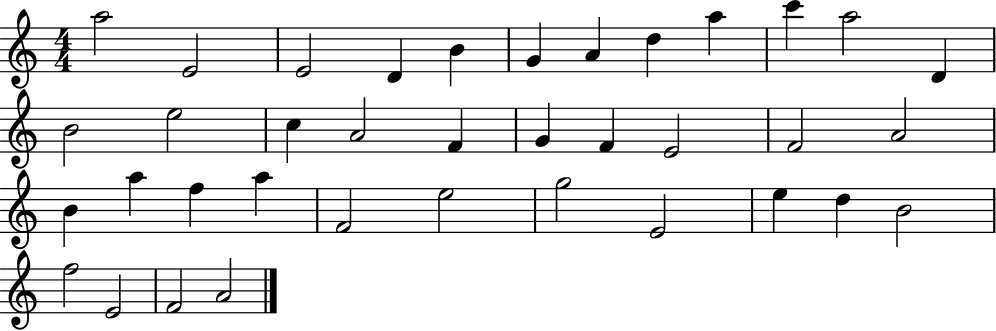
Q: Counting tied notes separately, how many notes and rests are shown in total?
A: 37